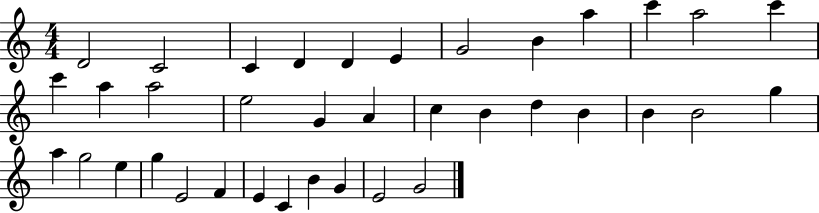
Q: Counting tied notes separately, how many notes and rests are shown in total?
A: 37